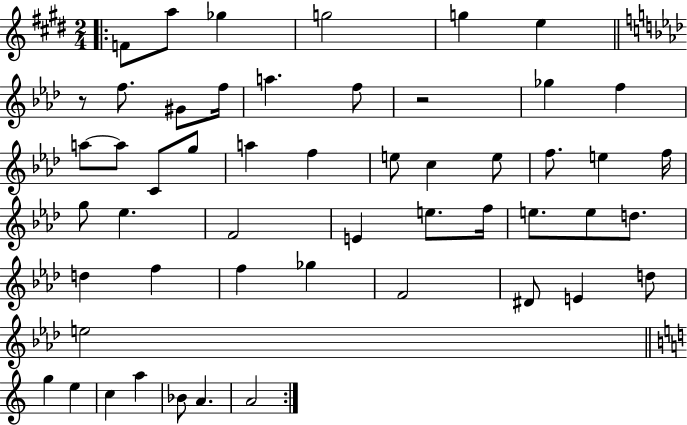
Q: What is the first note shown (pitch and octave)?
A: F4